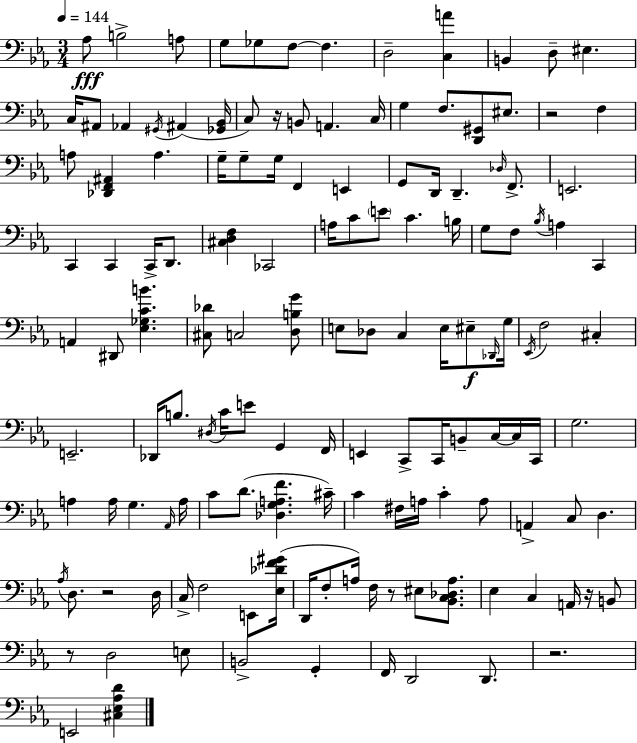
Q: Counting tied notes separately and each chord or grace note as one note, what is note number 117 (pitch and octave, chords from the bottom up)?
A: F3